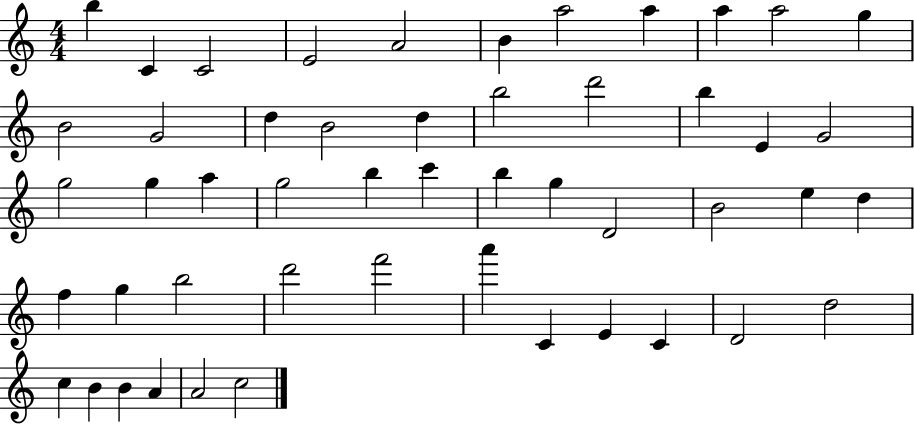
B5/q C4/q C4/h E4/h A4/h B4/q A5/h A5/q A5/q A5/h G5/q B4/h G4/h D5/q B4/h D5/q B5/h D6/h B5/q E4/q G4/h G5/h G5/q A5/q G5/h B5/q C6/q B5/q G5/q D4/h B4/h E5/q D5/q F5/q G5/q B5/h D6/h F6/h A6/q C4/q E4/q C4/q D4/h D5/h C5/q B4/q B4/q A4/q A4/h C5/h